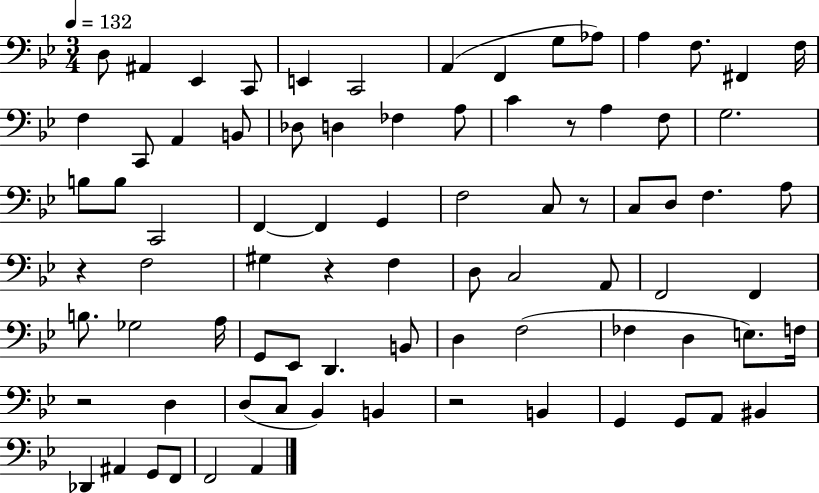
D3/e A#2/q Eb2/q C2/e E2/q C2/h A2/q F2/q G3/e Ab3/e A3/q F3/e. F#2/q F3/s F3/q C2/e A2/q B2/e Db3/e D3/q Fb3/q A3/e C4/q R/e A3/q F3/e G3/h. B3/e B3/e C2/h F2/q F2/q G2/q F3/h C3/e R/e C3/e D3/e F3/q. A3/e R/q F3/h G#3/q R/q F3/q D3/e C3/h A2/e F2/h F2/q B3/e. Gb3/h A3/s G2/e Eb2/e D2/q. B2/e D3/q F3/h Fb3/q D3/q E3/e. F3/s R/h D3/q D3/e C3/e Bb2/q B2/q R/h B2/q G2/q G2/e A2/e B#2/q Db2/q A#2/q G2/e F2/e F2/h A2/q